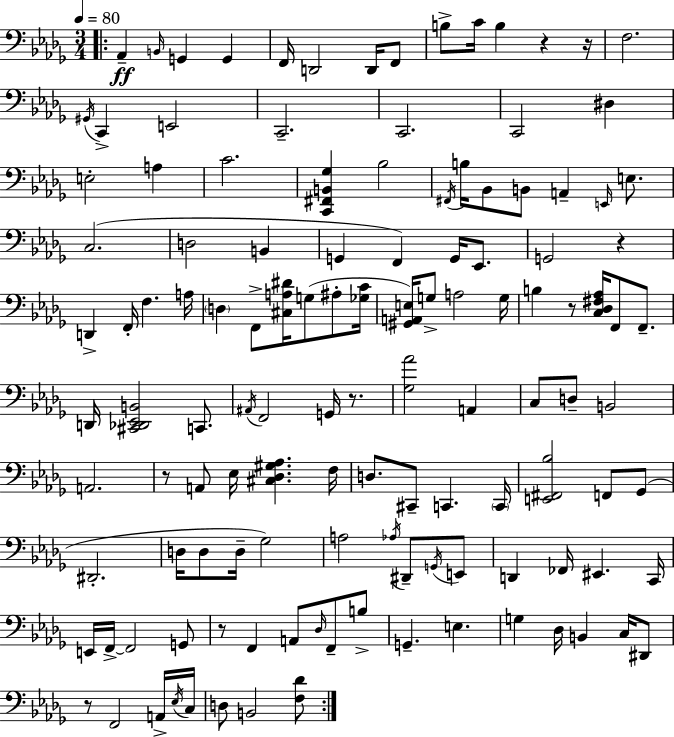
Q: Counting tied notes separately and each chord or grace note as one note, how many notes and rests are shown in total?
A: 125